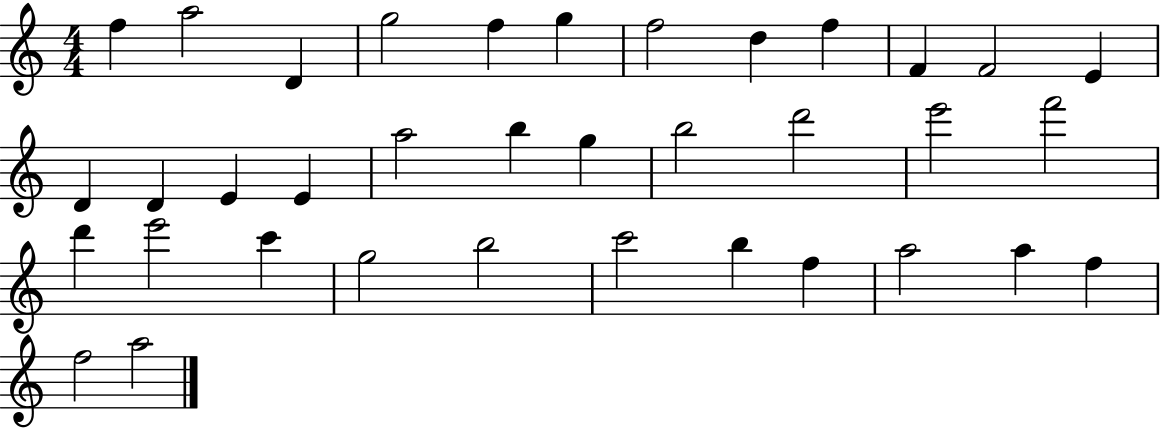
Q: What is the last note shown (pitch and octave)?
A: A5